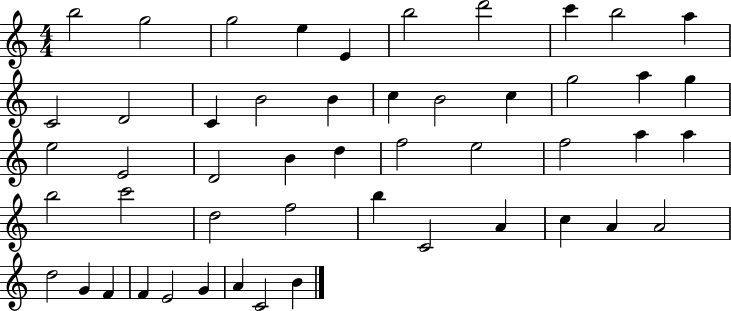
{
  \clef treble
  \numericTimeSignature
  \time 4/4
  \key c \major
  b''2 g''2 | g''2 e''4 e'4 | b''2 d'''2 | c'''4 b''2 a''4 | \break c'2 d'2 | c'4 b'2 b'4 | c''4 b'2 c''4 | g''2 a''4 g''4 | \break e''2 e'2 | d'2 b'4 d''4 | f''2 e''2 | f''2 a''4 a''4 | \break b''2 c'''2 | d''2 f''2 | b''4 c'2 a'4 | c''4 a'4 a'2 | \break d''2 g'4 f'4 | f'4 e'2 g'4 | a'4 c'2 b'4 | \bar "|."
}